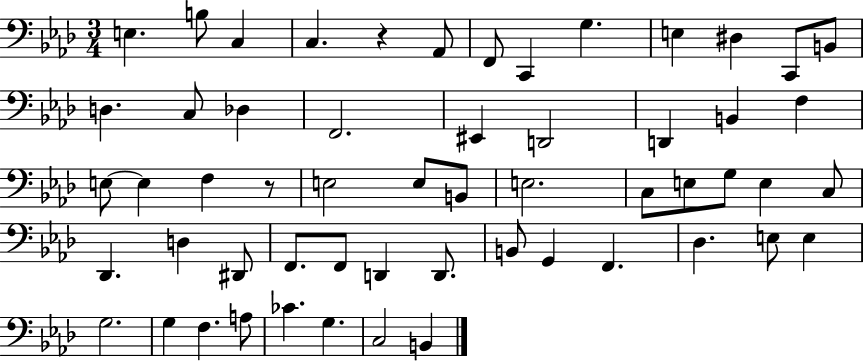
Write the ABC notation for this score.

X:1
T:
M:3/4
L:1/8
K:Ab clef=bass
=E,3 =B, C,2 | C,3 z2 A,, | F,, C,,2 G,3 | =E,2 ^D,2 C,, =B,, |
=D,3 C, _D,2 | F,,6 | ^E,,2 =D,,4 | =D,,2 =B,,2 F,2 |
=E,- =E,2 F,2 z | =E,4 =E, =B,, | =E,6 | C, =E, G, =E,2 C, |
D,,3 =D,2 ^D,, | F,,3/2 F,, =D,,2 =D,,3/2 | =B,, G,,2 F,,3 | D,3 =E, =E,2 |
G,6 | G,2 F,3 =A, | _C3 G,3 | C,4 =B,,2 |]